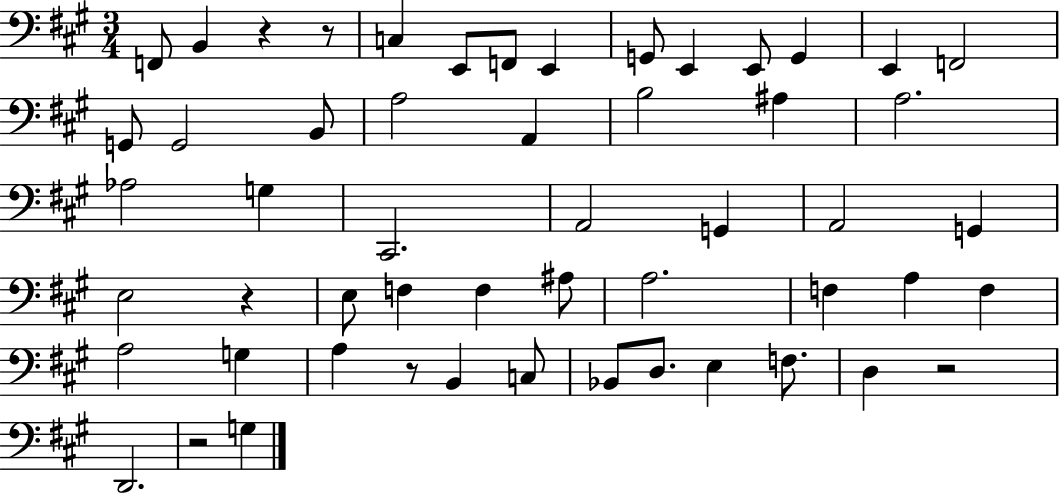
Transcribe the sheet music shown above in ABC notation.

X:1
T:
M:3/4
L:1/8
K:A clef=bass
=F,, B,,2 z2 z | =C,2 E,, =F,, E,,2 | =G,, E,,2 E,, =G,,2 | E,,2 =F,,4 |
=G,, =G,,4 B,, | A,4 A,,2 | B,4 ^A,2 | A,6 |
_A,4 =G,2 | C,,6 | A,,4 =G,,2 | A,,4 =G,,2 |
E,4 z2 | E, =F,2 =F,2 ^A, | A,6 | =F,2 A,2 =F,2 |
A,4 =G,2 | A,2 z B,,2 =C, | _B,, D,3/2 E,2 =F,3/2 | D,2 z4 |
D,,6 | z4 =G,2 |]